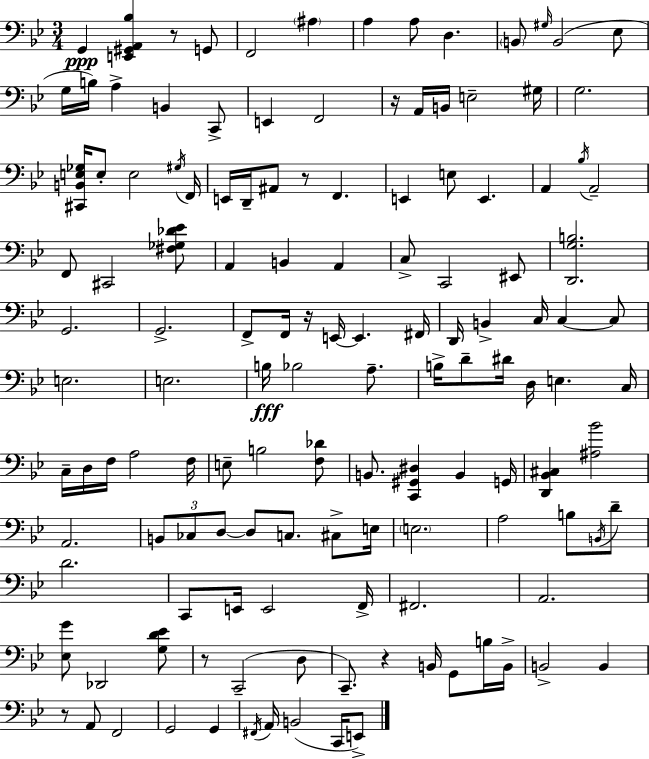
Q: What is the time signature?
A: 3/4